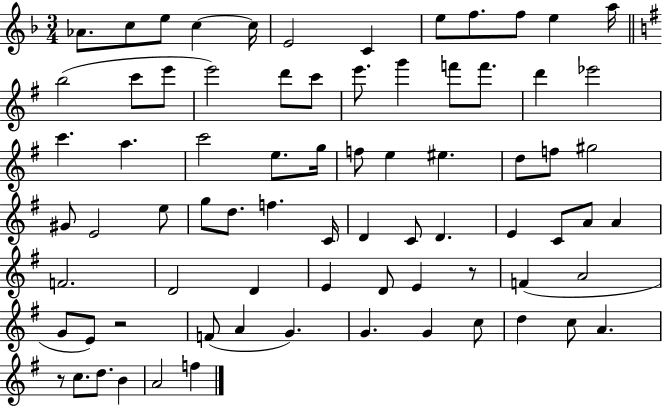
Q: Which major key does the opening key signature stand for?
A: F major